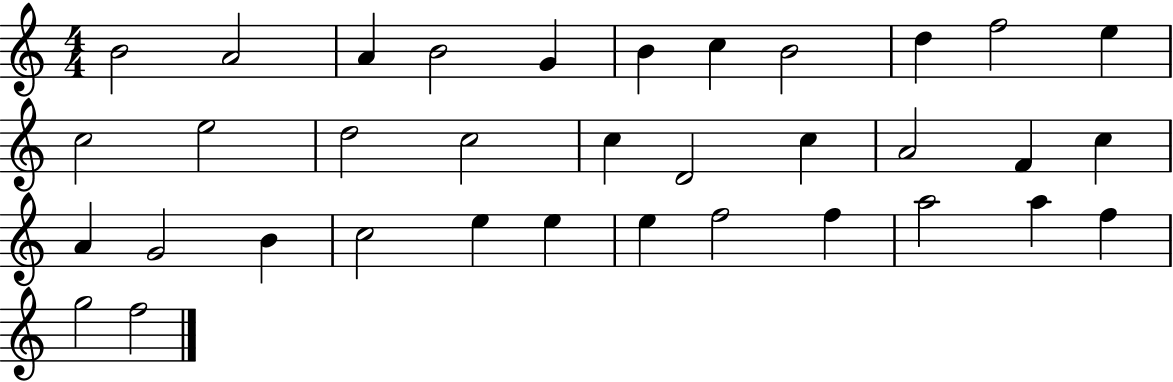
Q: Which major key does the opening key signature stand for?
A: C major